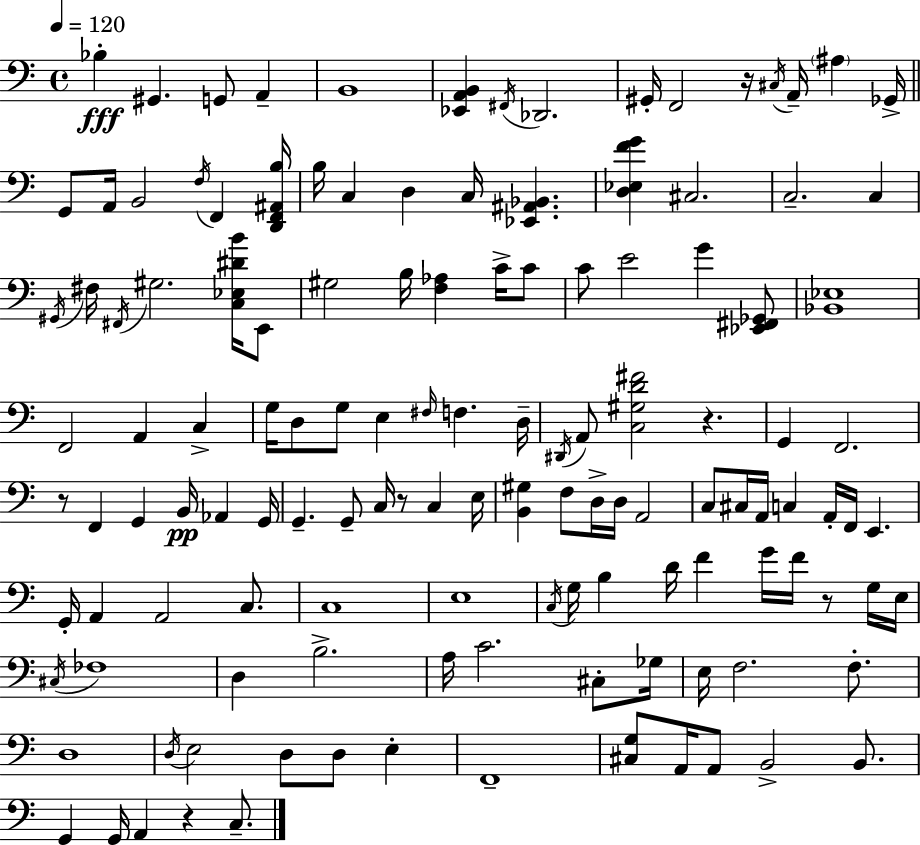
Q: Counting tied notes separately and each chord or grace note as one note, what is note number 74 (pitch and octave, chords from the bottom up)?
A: D3